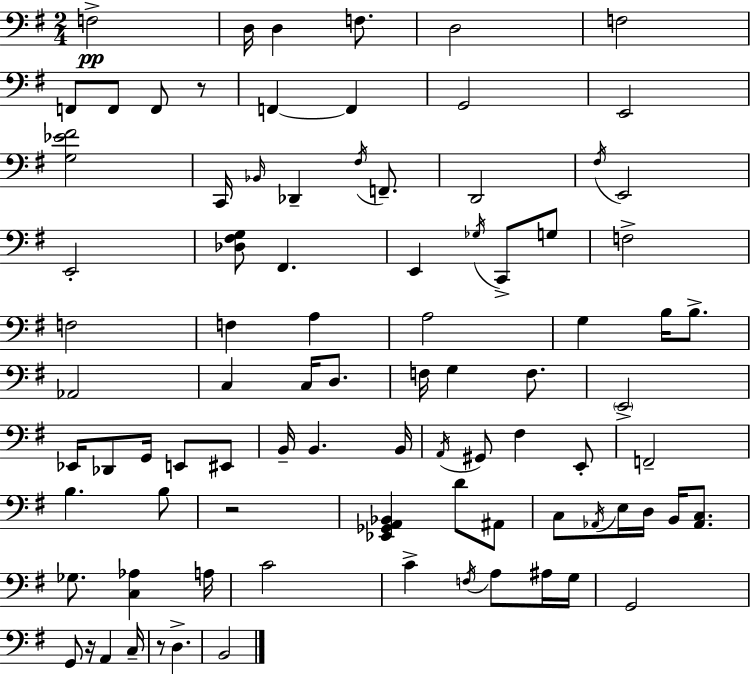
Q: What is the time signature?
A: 2/4